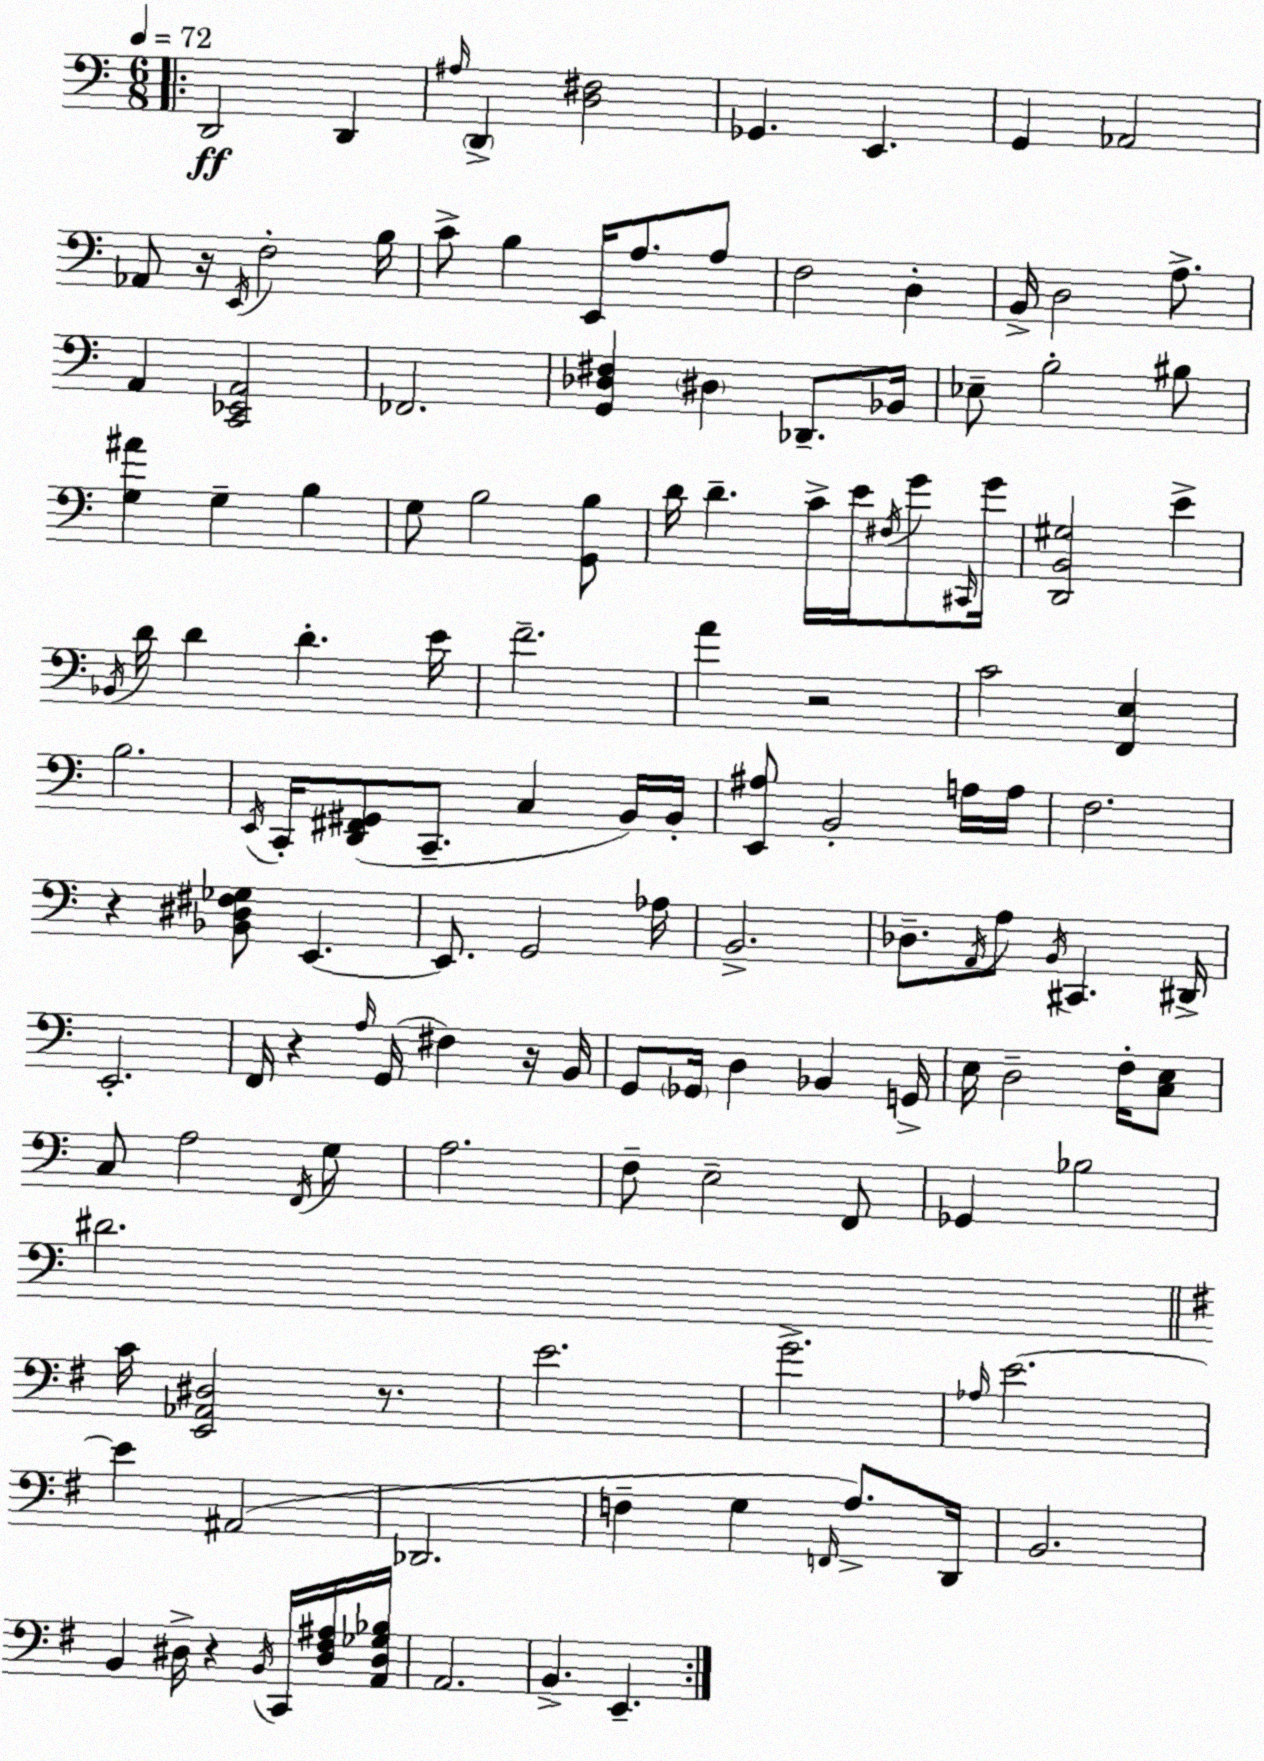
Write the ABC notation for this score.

X:1
T:
M:6/8
L:1/8
Q:1/4=72
K:Am clef=bass
|: !ff!D,,4 D,,2 | {^A,/2} !accent!D,,2 [D,^F,]4 | _G,,3 E,,3 | G,,2 _A,,4 |
_A,, z/2 {/E,,/2} .F,4 B,/2 | !accent!C B,2 E,,/2 A,3/2 A, | F,4 .D,2 | !accent!B,,/2 D,4 !accent!A,3/2 |
A,,2 [C,,_E,,A,,]4 | _F,,6 | [G,,_D,^F,]2 ^D,2 !tenuto!_D,,3/2 _B,,/2 | !tenuto!_E, .B,4 ^B, |
[G,^A]2 !tenuto!G,2 B,2 | G, B,4 [G,,B,] | D/2 !tenuto!D3 !accent!C/2 E/2 {/^F,/2} G {^C,,/2} G/2 | [D,,B,,^G,]4 !accent!E2 |
{/_B,,/2} D/2 D2 .D3 E/2 | !tenuto!F6 | A2 z4 | C4 [F,,E,]2 |
B,6 | {/E,,/2} .C,,/2 ([D,,^F,,^G,,] !tenuto!C,,3/2 C,2 B,,/2) .B,,/2 | [E,,^A,] .B,,4 =A,/2 =A,/2 | F,6 |
z2 [_B,,^D,^F,_G,] E,,3- | E,,3/2 G,,4 _A,/2 | !accent!B,,6 | !tenuto!_D,3/2 {/A,,/2} A, {/B,,/2} ^C,,3 !accent!^D,,/2 |
.E,,6 | F,,/2 z2 {A,/2} (G,,/2 ^F,2) z/2 B,,/2 | G,, _G,,/2 D,2 _B,,2 !accent!=G,,/2 | E,/2 !tenuto!D,4 .F,/2 [C,E,] |
C, A,4 {/F,,/2} G, | A,6 | !tenuto!F, !tenuto!E,4 F,, | _G,,2 _B,4 |
^D6 ||
K:G clef=bass
C/2 [E,,_A,,^D,]4 z3/2 | E6 | !accent!G6 | {_A,/2} E6- |
E2 (^A,,4 | _D,,6 | !tenuto!=F,2 G,2 {=F,,/2} !accent!A,3/2) D,,/2 | B,,6 |
B,,2 !accent!^D,/2 z2 {/B,,/2} C,,/2 [^D,F,^A,]/2 [=A,,^D,_G,_B,]/2 | A,,6 | !accent!B,,3 !tenuto!E,,3 :|